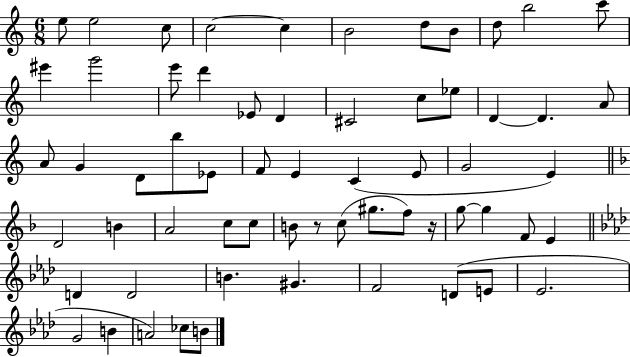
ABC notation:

X:1
T:
M:6/8
L:1/8
K:C
e e4 c | c4- c2 | B4 d B | d b4 c' |
^e'2 g'4 | e' d'2 _E D2 | ^C4 =c _e | D2- D3 A |
A G2 D b _E | F E2 (C2 E | G4 E2) ||
K:F
D4 =B2 | A4 c c | =B z (c ^g3/2 f) z/2 | g- g2 F E2 ||
K:Ab
=D2 =D4 | =B3 ^G3 | F4 (=D =E | E6 |
G4 =B2 | =A4) _c =B |]